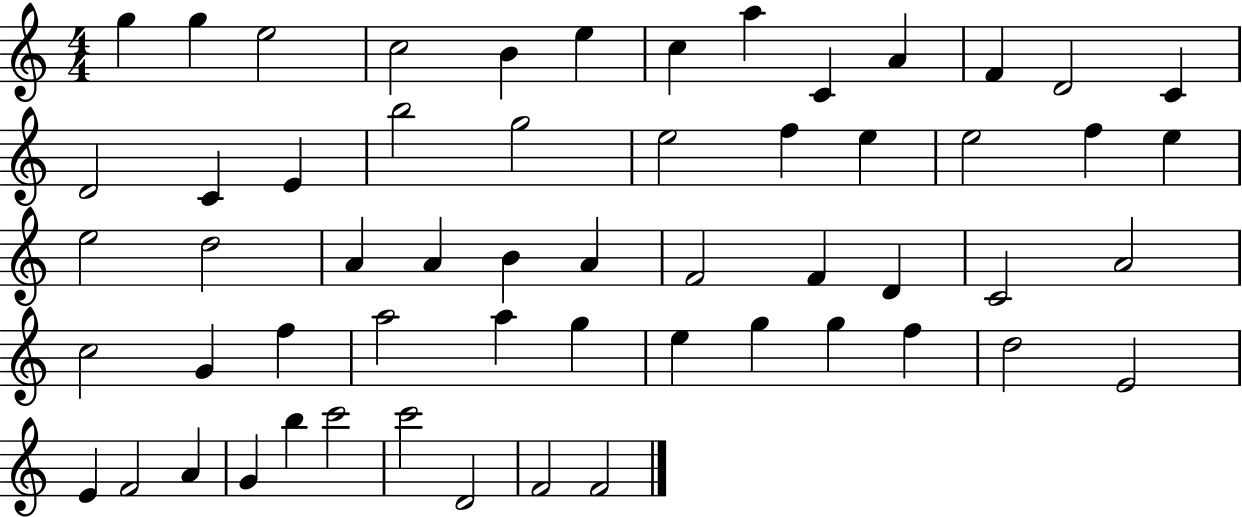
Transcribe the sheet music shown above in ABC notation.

X:1
T:
M:4/4
L:1/8
K:C
g2 g2 e4 | c4 B2 e2 | c2 a2 C2 A2 | F2 D4 C2 |
D4 C2 E2 | b4 g4 | e4 f2 e2 | e4 f2 e2 |
e4 d4 | A2 A2 B2 A2 | F4 F2 D2 | C4 A4 |
c4 G2 f2 | a4 a2 g2 | e2 g2 g2 f2 | d4 E4 |
E2 F4 A2 | G2 b2 c'4 | c'4 D4 | F4 F4 |]